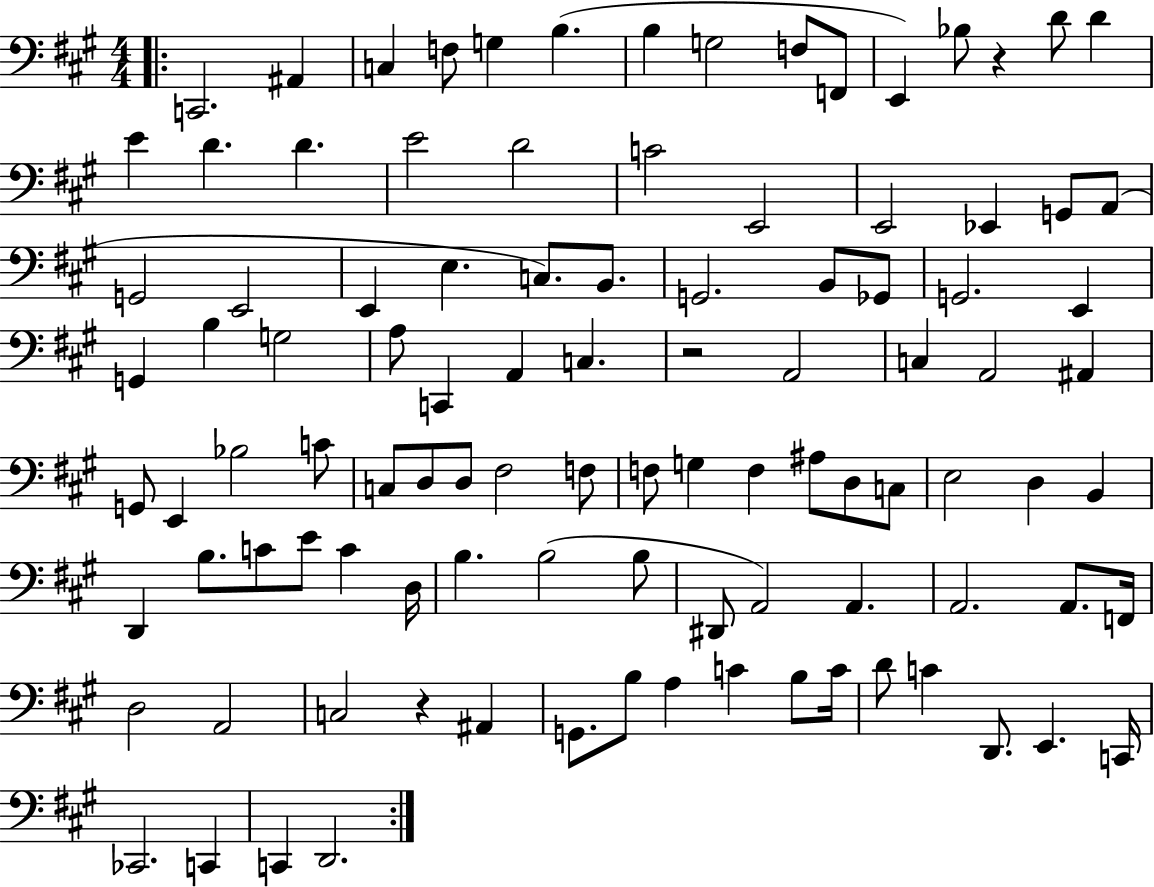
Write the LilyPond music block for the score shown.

{
  \clef bass
  \numericTimeSignature
  \time 4/4
  \key a \major
  \repeat volta 2 { \bar ".|:" c,2. ais,4 | c4 f8 g4 b4.( | b4 g2 f8 f,8 | e,4) bes8 r4 d'8 d'4 | \break e'4 d'4. d'4. | e'2 d'2 | c'2 e,2 | e,2 ees,4 g,8 a,8( | \break g,2 e,2 | e,4 e4. c8.) b,8. | g,2. b,8 ges,8 | g,2. e,4 | \break g,4 b4 g2 | a8 c,4 a,4 c4. | r2 a,2 | c4 a,2 ais,4 | \break g,8 e,4 bes2 c'8 | c8 d8 d8 fis2 f8 | f8 g4 f4 ais8 d8 c8 | e2 d4 b,4 | \break d,4 b8. c'8 e'8 c'4 d16 | b4. b2( b8 | dis,8 a,2) a,4. | a,2. a,8. f,16 | \break d2 a,2 | c2 r4 ais,4 | g,8. b8 a4 c'4 b8 c'16 | d'8 c'4 d,8. e,4. c,16 | \break ces,2. c,4 | c,4 d,2. | }
}